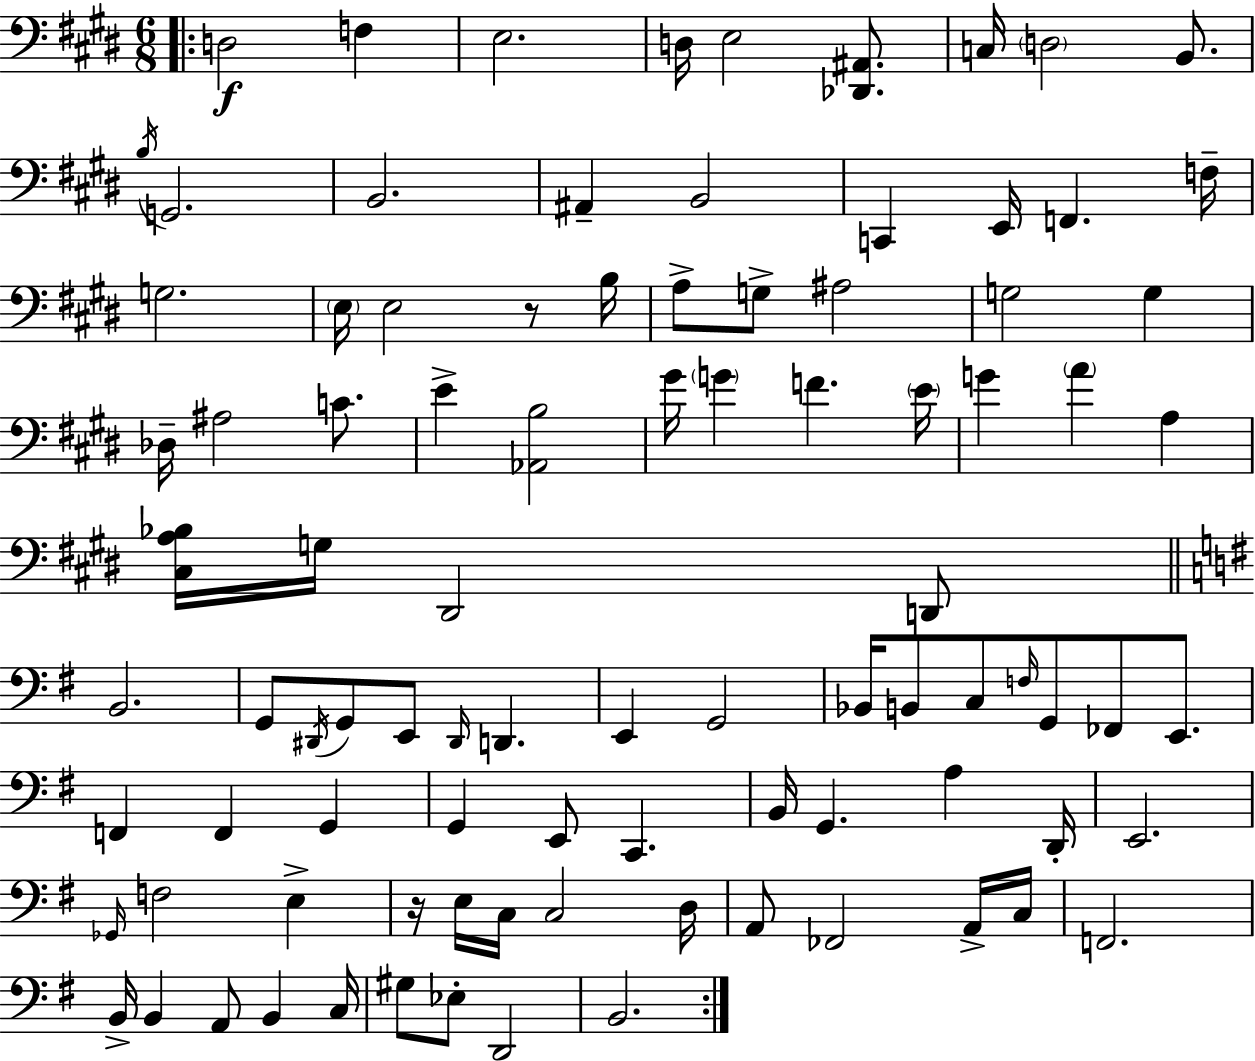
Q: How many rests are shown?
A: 2